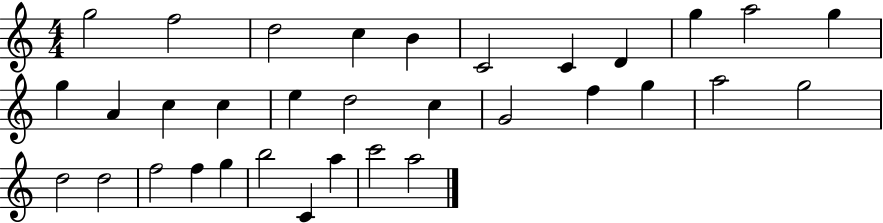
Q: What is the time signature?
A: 4/4